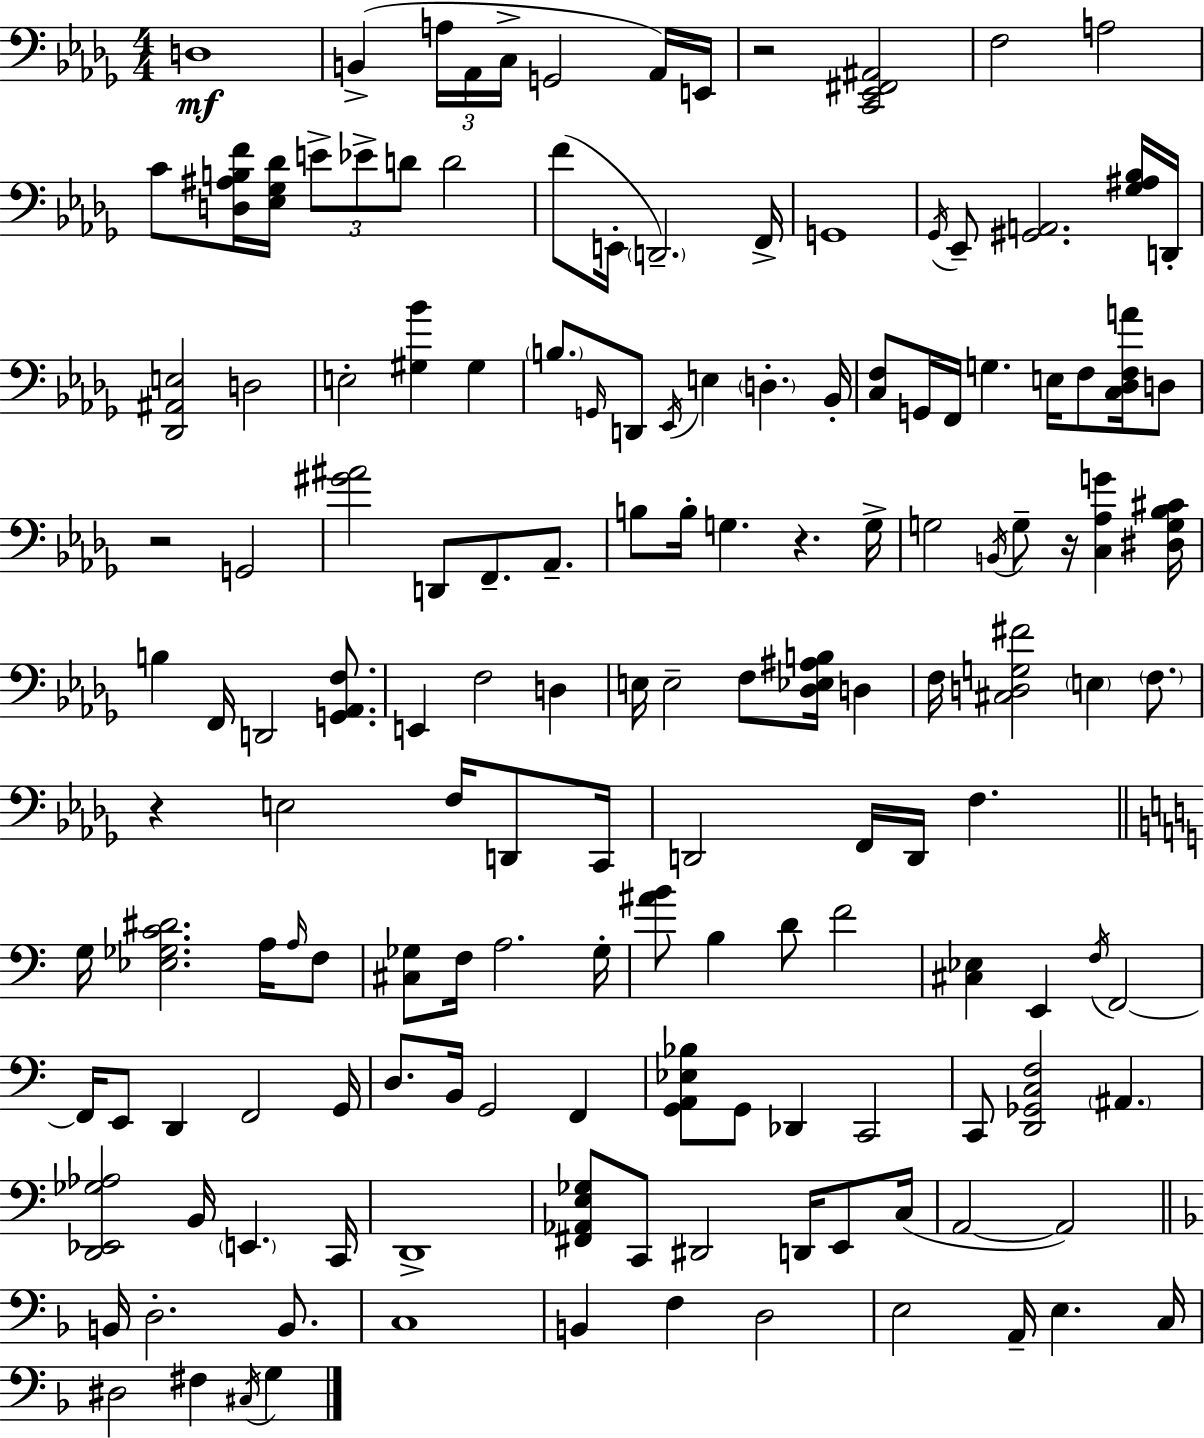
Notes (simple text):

D3/w B2/q 3(A3/s Ab2/s C3/s) G2/h Ab2/s E2/s R/h [C2,Eb2,F#2,A#2]/h F3/h A3/h C4/e [D3,A#3,B3,F4]/s [Eb3,Gb3,Db4]/s 3(E4/e Eb4/e D4/e) D4/h F4/e E2/s D2/h. F2/s G2/w {Gb2/s} Eb2/e [G#2,A2]/h. [Gb3,A#3,Bb3]/s D2/s [Db2,A#2,E3]/h D3/h E3/h [G#3,Bb4]/q G#3/q B3/e. {G2/s} D2/e {Eb2/s} E3/q D3/q. Bb2/s [C3,F3]/e G2/s F2/s G3/q. E3/s F3/e [C3,Db3,F3,A4]/s D3/e R/h G2/h [G#4,A#4]/h D2/e F2/e. Ab2/e. B3/e B3/s G3/q. R/q. G3/s G3/h {B2/s} G3/e R/s [C3,Ab3,G4]/q [D#3,G3,Bb3,C#4]/s B3/q F2/s D2/h [G2,Ab2,F3]/e. E2/q F3/h D3/q E3/s E3/h F3/e [Db3,Eb3,A#3,B3]/s D3/q F3/s [C#3,D3,G3,F#4]/h E3/q F3/e. R/q E3/h F3/s D2/e C2/s D2/h F2/s D2/s F3/q. G3/s [Eb3,Gb3,C4,D#4]/h. A3/s {A3/s} F3/e [C#3,Gb3]/e F3/s A3/h. Gb3/s [A#4,B4]/e B3/q D4/e F4/h [C#3,Eb3]/q E2/q {F3/s} F2/h F2/s E2/e D2/q F2/h G2/s D3/e. B2/s G2/h F2/q [G2,A2,Eb3,Bb3]/e G2/e Db2/q C2/h C2/e [D2,Gb2,C3,F3]/h A#2/q. [D2,Eb2,Gb3,Ab3]/h B2/s E2/q. C2/s D2/w [F#2,Ab2,E3,Gb3]/e C2/e D#2/h D2/s E2/e C3/s A2/h A2/h B2/s D3/h. B2/e. C3/w B2/q F3/q D3/h E3/h A2/s E3/q. C3/s D#3/h F#3/q {C#3/s} G3/q